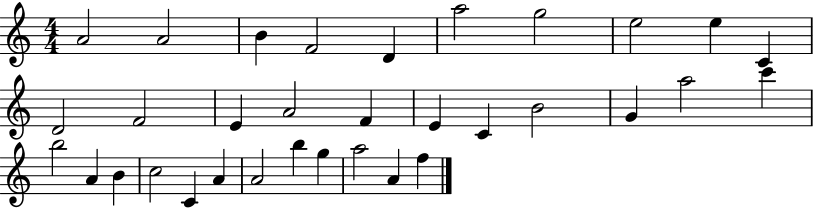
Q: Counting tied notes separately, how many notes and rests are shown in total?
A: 33